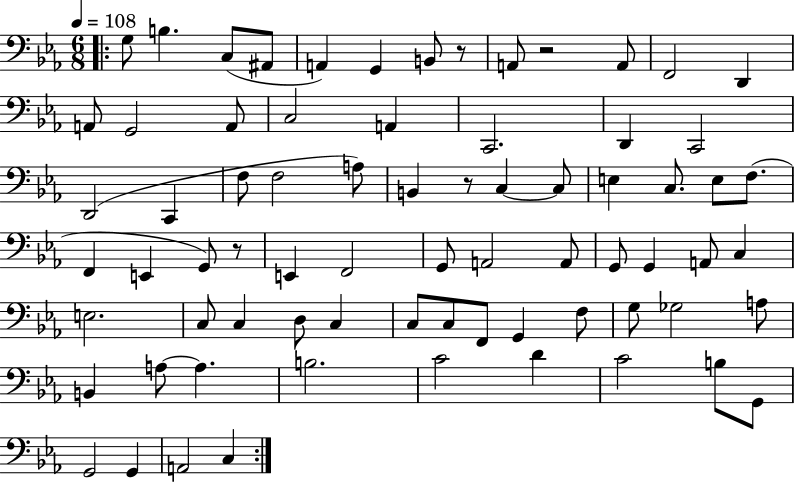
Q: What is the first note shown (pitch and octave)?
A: G3